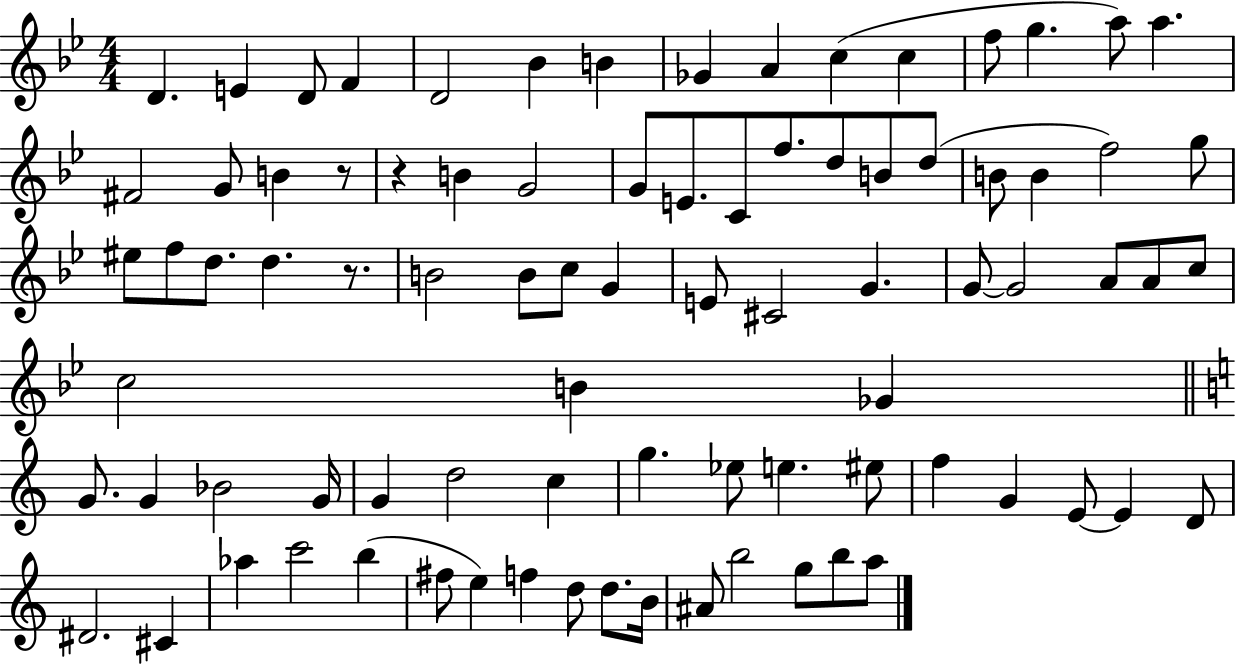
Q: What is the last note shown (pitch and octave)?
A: A5